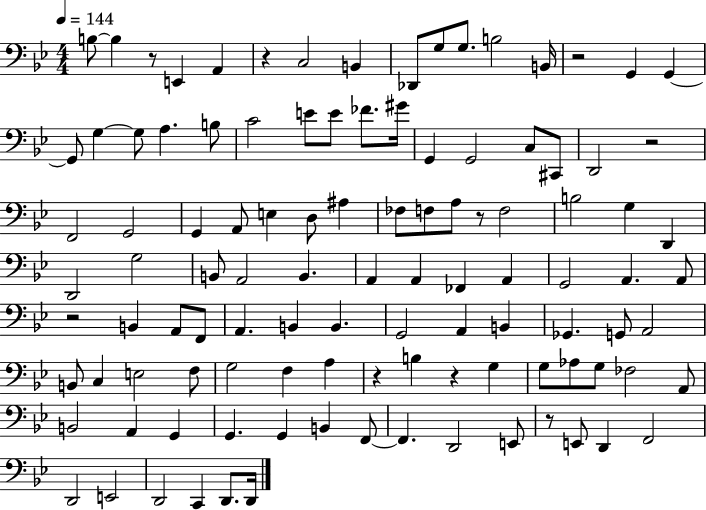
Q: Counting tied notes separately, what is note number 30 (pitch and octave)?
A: G2